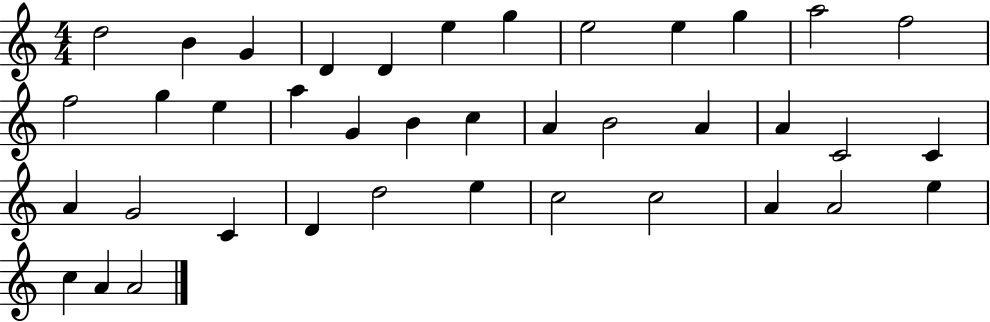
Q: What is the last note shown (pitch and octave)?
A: A4